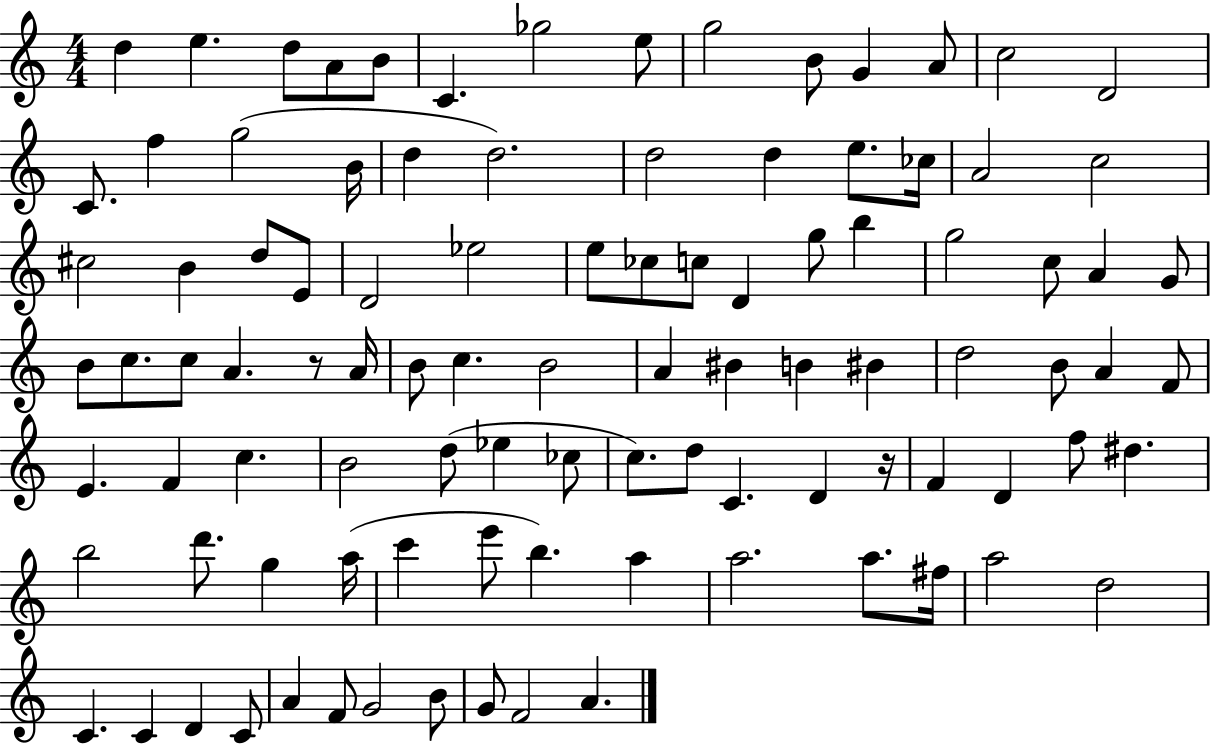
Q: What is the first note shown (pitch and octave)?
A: D5